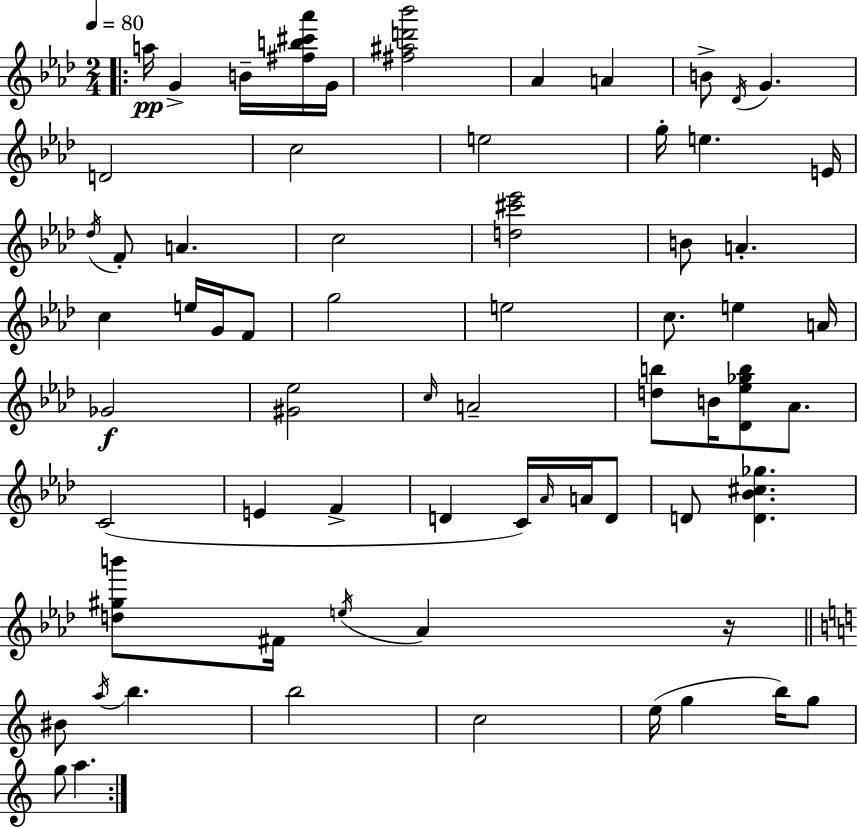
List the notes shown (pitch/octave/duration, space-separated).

A5/s G4/q B4/s [F#5,B5,C#6,Ab6]/s G4/s [F#5,A#5,D6,Bb6]/h Ab4/q A4/q B4/e {Db4/s} G4/q. D4/h C5/h E5/h G5/s E5/q. E4/s {Db5/s} F4/e A4/q. C5/h [D5,C#6,Eb6]/h B4/e A4/q. C5/q E5/s G4/s F4/e G5/h E5/h C5/e. E5/q A4/s Gb4/h [G#4,Eb5]/h {C5/s} A4/h [D5,B5]/e B4/s [Db4,Eb5,Gb5,B5]/e Ab4/e. C4/h E4/q F4/q D4/q C4/s {Ab4/s} A4/s D4/e D4/e [D4,Bb4,C#5,Gb5]/q. [D5,G#5,B6]/e F#4/s {E5/s} Ab4/q R/s B#4/e {A5/s} B5/q. B5/h C5/h E5/s G5/q B5/s G5/e G5/e A5/q.